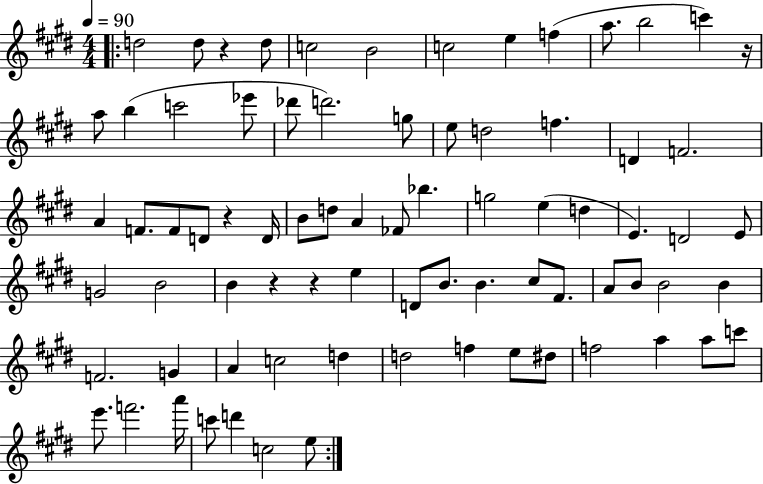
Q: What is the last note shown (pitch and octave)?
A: E5